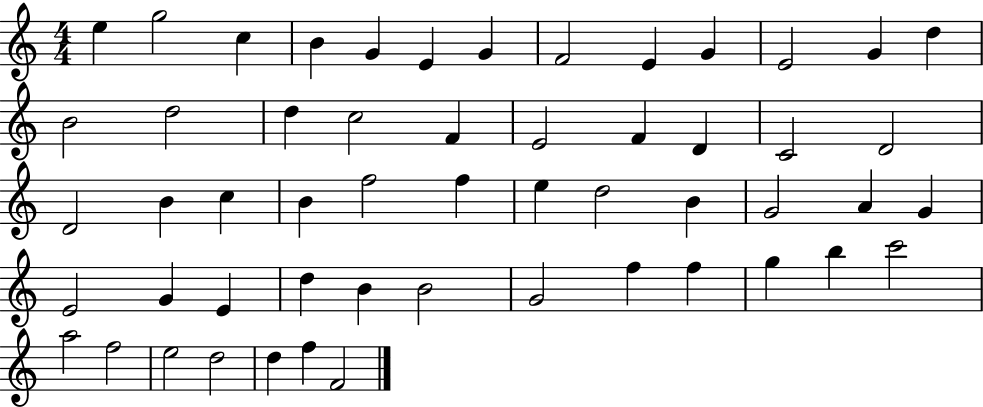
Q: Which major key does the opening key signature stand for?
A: C major